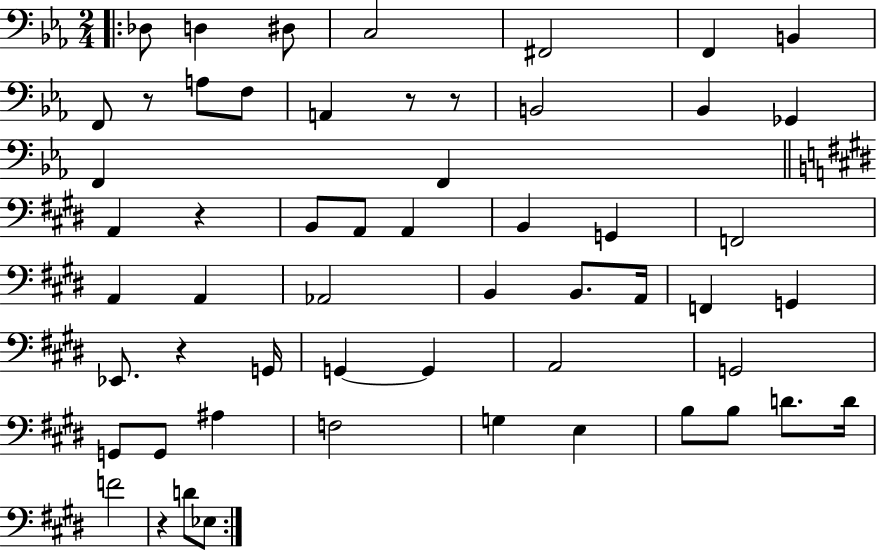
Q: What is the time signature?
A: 2/4